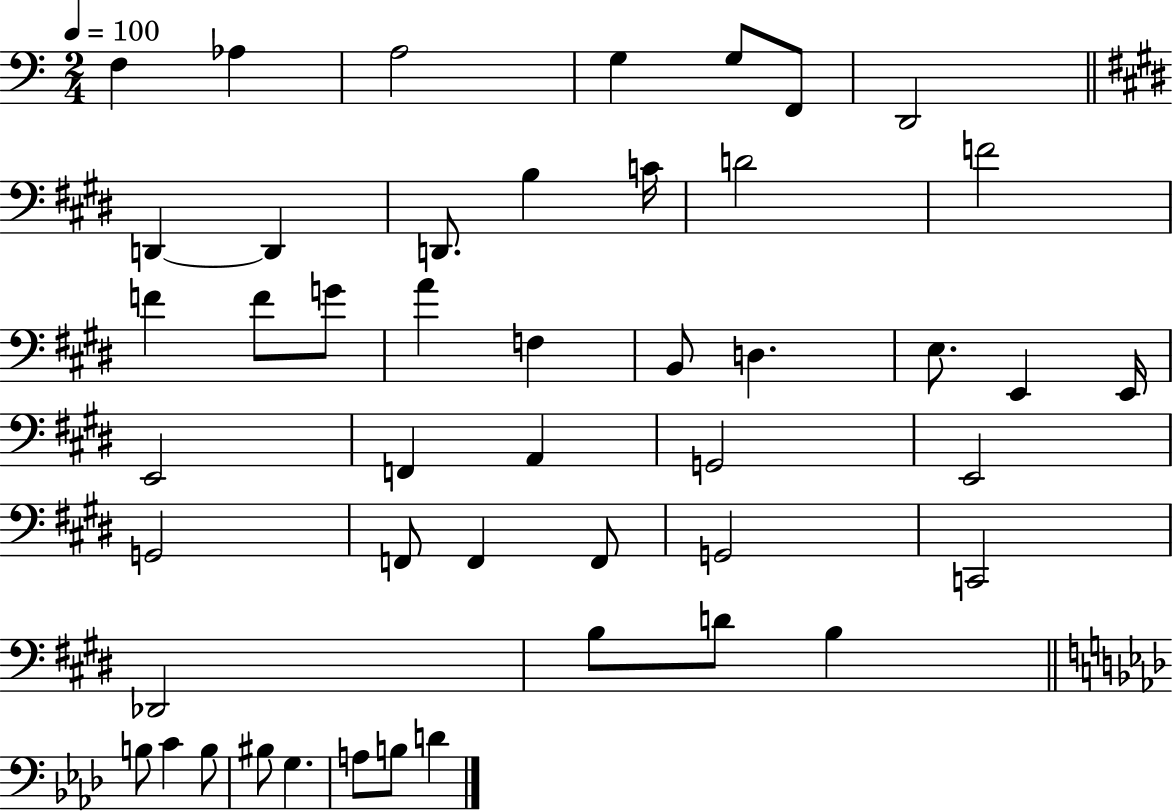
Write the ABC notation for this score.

X:1
T:
M:2/4
L:1/8
Q:1/4=100
K:C clef=bass
F,2 _A,2 | A,4 | G,2 G, F,, | D,,4 ||
K:E clef=bass
=D,,2- =D,,2 | =D,,3/2 B,2 =C/2 | =D4 | =F4 |
=F2 =F =G | A2 =F,2 | B,, =D,3 | E,3/2 E,,2 E,,/2 |
E,,4 | =F,,2 A,,2 | =G,,4 | E,,4 |
=G,,4 | =F,, =F,,2 =F,, | =G,,4 | =C,,4 |
_D,,4 | B, =D B,2 ||
K:Fm clef=bass
=B, C2 =B, | ^B, G,3 | =A, =B, =D2 |]